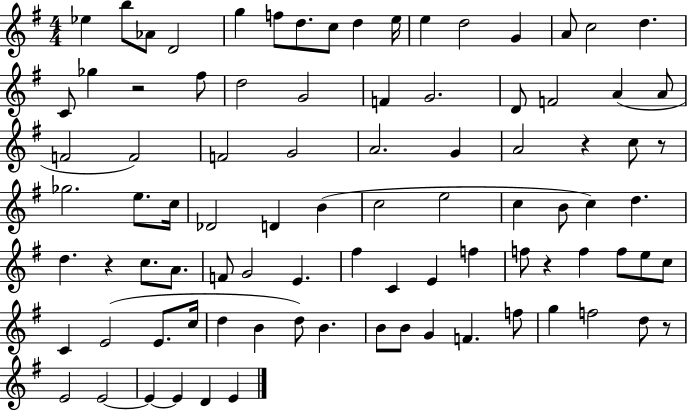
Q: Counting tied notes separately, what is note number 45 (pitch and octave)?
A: B4